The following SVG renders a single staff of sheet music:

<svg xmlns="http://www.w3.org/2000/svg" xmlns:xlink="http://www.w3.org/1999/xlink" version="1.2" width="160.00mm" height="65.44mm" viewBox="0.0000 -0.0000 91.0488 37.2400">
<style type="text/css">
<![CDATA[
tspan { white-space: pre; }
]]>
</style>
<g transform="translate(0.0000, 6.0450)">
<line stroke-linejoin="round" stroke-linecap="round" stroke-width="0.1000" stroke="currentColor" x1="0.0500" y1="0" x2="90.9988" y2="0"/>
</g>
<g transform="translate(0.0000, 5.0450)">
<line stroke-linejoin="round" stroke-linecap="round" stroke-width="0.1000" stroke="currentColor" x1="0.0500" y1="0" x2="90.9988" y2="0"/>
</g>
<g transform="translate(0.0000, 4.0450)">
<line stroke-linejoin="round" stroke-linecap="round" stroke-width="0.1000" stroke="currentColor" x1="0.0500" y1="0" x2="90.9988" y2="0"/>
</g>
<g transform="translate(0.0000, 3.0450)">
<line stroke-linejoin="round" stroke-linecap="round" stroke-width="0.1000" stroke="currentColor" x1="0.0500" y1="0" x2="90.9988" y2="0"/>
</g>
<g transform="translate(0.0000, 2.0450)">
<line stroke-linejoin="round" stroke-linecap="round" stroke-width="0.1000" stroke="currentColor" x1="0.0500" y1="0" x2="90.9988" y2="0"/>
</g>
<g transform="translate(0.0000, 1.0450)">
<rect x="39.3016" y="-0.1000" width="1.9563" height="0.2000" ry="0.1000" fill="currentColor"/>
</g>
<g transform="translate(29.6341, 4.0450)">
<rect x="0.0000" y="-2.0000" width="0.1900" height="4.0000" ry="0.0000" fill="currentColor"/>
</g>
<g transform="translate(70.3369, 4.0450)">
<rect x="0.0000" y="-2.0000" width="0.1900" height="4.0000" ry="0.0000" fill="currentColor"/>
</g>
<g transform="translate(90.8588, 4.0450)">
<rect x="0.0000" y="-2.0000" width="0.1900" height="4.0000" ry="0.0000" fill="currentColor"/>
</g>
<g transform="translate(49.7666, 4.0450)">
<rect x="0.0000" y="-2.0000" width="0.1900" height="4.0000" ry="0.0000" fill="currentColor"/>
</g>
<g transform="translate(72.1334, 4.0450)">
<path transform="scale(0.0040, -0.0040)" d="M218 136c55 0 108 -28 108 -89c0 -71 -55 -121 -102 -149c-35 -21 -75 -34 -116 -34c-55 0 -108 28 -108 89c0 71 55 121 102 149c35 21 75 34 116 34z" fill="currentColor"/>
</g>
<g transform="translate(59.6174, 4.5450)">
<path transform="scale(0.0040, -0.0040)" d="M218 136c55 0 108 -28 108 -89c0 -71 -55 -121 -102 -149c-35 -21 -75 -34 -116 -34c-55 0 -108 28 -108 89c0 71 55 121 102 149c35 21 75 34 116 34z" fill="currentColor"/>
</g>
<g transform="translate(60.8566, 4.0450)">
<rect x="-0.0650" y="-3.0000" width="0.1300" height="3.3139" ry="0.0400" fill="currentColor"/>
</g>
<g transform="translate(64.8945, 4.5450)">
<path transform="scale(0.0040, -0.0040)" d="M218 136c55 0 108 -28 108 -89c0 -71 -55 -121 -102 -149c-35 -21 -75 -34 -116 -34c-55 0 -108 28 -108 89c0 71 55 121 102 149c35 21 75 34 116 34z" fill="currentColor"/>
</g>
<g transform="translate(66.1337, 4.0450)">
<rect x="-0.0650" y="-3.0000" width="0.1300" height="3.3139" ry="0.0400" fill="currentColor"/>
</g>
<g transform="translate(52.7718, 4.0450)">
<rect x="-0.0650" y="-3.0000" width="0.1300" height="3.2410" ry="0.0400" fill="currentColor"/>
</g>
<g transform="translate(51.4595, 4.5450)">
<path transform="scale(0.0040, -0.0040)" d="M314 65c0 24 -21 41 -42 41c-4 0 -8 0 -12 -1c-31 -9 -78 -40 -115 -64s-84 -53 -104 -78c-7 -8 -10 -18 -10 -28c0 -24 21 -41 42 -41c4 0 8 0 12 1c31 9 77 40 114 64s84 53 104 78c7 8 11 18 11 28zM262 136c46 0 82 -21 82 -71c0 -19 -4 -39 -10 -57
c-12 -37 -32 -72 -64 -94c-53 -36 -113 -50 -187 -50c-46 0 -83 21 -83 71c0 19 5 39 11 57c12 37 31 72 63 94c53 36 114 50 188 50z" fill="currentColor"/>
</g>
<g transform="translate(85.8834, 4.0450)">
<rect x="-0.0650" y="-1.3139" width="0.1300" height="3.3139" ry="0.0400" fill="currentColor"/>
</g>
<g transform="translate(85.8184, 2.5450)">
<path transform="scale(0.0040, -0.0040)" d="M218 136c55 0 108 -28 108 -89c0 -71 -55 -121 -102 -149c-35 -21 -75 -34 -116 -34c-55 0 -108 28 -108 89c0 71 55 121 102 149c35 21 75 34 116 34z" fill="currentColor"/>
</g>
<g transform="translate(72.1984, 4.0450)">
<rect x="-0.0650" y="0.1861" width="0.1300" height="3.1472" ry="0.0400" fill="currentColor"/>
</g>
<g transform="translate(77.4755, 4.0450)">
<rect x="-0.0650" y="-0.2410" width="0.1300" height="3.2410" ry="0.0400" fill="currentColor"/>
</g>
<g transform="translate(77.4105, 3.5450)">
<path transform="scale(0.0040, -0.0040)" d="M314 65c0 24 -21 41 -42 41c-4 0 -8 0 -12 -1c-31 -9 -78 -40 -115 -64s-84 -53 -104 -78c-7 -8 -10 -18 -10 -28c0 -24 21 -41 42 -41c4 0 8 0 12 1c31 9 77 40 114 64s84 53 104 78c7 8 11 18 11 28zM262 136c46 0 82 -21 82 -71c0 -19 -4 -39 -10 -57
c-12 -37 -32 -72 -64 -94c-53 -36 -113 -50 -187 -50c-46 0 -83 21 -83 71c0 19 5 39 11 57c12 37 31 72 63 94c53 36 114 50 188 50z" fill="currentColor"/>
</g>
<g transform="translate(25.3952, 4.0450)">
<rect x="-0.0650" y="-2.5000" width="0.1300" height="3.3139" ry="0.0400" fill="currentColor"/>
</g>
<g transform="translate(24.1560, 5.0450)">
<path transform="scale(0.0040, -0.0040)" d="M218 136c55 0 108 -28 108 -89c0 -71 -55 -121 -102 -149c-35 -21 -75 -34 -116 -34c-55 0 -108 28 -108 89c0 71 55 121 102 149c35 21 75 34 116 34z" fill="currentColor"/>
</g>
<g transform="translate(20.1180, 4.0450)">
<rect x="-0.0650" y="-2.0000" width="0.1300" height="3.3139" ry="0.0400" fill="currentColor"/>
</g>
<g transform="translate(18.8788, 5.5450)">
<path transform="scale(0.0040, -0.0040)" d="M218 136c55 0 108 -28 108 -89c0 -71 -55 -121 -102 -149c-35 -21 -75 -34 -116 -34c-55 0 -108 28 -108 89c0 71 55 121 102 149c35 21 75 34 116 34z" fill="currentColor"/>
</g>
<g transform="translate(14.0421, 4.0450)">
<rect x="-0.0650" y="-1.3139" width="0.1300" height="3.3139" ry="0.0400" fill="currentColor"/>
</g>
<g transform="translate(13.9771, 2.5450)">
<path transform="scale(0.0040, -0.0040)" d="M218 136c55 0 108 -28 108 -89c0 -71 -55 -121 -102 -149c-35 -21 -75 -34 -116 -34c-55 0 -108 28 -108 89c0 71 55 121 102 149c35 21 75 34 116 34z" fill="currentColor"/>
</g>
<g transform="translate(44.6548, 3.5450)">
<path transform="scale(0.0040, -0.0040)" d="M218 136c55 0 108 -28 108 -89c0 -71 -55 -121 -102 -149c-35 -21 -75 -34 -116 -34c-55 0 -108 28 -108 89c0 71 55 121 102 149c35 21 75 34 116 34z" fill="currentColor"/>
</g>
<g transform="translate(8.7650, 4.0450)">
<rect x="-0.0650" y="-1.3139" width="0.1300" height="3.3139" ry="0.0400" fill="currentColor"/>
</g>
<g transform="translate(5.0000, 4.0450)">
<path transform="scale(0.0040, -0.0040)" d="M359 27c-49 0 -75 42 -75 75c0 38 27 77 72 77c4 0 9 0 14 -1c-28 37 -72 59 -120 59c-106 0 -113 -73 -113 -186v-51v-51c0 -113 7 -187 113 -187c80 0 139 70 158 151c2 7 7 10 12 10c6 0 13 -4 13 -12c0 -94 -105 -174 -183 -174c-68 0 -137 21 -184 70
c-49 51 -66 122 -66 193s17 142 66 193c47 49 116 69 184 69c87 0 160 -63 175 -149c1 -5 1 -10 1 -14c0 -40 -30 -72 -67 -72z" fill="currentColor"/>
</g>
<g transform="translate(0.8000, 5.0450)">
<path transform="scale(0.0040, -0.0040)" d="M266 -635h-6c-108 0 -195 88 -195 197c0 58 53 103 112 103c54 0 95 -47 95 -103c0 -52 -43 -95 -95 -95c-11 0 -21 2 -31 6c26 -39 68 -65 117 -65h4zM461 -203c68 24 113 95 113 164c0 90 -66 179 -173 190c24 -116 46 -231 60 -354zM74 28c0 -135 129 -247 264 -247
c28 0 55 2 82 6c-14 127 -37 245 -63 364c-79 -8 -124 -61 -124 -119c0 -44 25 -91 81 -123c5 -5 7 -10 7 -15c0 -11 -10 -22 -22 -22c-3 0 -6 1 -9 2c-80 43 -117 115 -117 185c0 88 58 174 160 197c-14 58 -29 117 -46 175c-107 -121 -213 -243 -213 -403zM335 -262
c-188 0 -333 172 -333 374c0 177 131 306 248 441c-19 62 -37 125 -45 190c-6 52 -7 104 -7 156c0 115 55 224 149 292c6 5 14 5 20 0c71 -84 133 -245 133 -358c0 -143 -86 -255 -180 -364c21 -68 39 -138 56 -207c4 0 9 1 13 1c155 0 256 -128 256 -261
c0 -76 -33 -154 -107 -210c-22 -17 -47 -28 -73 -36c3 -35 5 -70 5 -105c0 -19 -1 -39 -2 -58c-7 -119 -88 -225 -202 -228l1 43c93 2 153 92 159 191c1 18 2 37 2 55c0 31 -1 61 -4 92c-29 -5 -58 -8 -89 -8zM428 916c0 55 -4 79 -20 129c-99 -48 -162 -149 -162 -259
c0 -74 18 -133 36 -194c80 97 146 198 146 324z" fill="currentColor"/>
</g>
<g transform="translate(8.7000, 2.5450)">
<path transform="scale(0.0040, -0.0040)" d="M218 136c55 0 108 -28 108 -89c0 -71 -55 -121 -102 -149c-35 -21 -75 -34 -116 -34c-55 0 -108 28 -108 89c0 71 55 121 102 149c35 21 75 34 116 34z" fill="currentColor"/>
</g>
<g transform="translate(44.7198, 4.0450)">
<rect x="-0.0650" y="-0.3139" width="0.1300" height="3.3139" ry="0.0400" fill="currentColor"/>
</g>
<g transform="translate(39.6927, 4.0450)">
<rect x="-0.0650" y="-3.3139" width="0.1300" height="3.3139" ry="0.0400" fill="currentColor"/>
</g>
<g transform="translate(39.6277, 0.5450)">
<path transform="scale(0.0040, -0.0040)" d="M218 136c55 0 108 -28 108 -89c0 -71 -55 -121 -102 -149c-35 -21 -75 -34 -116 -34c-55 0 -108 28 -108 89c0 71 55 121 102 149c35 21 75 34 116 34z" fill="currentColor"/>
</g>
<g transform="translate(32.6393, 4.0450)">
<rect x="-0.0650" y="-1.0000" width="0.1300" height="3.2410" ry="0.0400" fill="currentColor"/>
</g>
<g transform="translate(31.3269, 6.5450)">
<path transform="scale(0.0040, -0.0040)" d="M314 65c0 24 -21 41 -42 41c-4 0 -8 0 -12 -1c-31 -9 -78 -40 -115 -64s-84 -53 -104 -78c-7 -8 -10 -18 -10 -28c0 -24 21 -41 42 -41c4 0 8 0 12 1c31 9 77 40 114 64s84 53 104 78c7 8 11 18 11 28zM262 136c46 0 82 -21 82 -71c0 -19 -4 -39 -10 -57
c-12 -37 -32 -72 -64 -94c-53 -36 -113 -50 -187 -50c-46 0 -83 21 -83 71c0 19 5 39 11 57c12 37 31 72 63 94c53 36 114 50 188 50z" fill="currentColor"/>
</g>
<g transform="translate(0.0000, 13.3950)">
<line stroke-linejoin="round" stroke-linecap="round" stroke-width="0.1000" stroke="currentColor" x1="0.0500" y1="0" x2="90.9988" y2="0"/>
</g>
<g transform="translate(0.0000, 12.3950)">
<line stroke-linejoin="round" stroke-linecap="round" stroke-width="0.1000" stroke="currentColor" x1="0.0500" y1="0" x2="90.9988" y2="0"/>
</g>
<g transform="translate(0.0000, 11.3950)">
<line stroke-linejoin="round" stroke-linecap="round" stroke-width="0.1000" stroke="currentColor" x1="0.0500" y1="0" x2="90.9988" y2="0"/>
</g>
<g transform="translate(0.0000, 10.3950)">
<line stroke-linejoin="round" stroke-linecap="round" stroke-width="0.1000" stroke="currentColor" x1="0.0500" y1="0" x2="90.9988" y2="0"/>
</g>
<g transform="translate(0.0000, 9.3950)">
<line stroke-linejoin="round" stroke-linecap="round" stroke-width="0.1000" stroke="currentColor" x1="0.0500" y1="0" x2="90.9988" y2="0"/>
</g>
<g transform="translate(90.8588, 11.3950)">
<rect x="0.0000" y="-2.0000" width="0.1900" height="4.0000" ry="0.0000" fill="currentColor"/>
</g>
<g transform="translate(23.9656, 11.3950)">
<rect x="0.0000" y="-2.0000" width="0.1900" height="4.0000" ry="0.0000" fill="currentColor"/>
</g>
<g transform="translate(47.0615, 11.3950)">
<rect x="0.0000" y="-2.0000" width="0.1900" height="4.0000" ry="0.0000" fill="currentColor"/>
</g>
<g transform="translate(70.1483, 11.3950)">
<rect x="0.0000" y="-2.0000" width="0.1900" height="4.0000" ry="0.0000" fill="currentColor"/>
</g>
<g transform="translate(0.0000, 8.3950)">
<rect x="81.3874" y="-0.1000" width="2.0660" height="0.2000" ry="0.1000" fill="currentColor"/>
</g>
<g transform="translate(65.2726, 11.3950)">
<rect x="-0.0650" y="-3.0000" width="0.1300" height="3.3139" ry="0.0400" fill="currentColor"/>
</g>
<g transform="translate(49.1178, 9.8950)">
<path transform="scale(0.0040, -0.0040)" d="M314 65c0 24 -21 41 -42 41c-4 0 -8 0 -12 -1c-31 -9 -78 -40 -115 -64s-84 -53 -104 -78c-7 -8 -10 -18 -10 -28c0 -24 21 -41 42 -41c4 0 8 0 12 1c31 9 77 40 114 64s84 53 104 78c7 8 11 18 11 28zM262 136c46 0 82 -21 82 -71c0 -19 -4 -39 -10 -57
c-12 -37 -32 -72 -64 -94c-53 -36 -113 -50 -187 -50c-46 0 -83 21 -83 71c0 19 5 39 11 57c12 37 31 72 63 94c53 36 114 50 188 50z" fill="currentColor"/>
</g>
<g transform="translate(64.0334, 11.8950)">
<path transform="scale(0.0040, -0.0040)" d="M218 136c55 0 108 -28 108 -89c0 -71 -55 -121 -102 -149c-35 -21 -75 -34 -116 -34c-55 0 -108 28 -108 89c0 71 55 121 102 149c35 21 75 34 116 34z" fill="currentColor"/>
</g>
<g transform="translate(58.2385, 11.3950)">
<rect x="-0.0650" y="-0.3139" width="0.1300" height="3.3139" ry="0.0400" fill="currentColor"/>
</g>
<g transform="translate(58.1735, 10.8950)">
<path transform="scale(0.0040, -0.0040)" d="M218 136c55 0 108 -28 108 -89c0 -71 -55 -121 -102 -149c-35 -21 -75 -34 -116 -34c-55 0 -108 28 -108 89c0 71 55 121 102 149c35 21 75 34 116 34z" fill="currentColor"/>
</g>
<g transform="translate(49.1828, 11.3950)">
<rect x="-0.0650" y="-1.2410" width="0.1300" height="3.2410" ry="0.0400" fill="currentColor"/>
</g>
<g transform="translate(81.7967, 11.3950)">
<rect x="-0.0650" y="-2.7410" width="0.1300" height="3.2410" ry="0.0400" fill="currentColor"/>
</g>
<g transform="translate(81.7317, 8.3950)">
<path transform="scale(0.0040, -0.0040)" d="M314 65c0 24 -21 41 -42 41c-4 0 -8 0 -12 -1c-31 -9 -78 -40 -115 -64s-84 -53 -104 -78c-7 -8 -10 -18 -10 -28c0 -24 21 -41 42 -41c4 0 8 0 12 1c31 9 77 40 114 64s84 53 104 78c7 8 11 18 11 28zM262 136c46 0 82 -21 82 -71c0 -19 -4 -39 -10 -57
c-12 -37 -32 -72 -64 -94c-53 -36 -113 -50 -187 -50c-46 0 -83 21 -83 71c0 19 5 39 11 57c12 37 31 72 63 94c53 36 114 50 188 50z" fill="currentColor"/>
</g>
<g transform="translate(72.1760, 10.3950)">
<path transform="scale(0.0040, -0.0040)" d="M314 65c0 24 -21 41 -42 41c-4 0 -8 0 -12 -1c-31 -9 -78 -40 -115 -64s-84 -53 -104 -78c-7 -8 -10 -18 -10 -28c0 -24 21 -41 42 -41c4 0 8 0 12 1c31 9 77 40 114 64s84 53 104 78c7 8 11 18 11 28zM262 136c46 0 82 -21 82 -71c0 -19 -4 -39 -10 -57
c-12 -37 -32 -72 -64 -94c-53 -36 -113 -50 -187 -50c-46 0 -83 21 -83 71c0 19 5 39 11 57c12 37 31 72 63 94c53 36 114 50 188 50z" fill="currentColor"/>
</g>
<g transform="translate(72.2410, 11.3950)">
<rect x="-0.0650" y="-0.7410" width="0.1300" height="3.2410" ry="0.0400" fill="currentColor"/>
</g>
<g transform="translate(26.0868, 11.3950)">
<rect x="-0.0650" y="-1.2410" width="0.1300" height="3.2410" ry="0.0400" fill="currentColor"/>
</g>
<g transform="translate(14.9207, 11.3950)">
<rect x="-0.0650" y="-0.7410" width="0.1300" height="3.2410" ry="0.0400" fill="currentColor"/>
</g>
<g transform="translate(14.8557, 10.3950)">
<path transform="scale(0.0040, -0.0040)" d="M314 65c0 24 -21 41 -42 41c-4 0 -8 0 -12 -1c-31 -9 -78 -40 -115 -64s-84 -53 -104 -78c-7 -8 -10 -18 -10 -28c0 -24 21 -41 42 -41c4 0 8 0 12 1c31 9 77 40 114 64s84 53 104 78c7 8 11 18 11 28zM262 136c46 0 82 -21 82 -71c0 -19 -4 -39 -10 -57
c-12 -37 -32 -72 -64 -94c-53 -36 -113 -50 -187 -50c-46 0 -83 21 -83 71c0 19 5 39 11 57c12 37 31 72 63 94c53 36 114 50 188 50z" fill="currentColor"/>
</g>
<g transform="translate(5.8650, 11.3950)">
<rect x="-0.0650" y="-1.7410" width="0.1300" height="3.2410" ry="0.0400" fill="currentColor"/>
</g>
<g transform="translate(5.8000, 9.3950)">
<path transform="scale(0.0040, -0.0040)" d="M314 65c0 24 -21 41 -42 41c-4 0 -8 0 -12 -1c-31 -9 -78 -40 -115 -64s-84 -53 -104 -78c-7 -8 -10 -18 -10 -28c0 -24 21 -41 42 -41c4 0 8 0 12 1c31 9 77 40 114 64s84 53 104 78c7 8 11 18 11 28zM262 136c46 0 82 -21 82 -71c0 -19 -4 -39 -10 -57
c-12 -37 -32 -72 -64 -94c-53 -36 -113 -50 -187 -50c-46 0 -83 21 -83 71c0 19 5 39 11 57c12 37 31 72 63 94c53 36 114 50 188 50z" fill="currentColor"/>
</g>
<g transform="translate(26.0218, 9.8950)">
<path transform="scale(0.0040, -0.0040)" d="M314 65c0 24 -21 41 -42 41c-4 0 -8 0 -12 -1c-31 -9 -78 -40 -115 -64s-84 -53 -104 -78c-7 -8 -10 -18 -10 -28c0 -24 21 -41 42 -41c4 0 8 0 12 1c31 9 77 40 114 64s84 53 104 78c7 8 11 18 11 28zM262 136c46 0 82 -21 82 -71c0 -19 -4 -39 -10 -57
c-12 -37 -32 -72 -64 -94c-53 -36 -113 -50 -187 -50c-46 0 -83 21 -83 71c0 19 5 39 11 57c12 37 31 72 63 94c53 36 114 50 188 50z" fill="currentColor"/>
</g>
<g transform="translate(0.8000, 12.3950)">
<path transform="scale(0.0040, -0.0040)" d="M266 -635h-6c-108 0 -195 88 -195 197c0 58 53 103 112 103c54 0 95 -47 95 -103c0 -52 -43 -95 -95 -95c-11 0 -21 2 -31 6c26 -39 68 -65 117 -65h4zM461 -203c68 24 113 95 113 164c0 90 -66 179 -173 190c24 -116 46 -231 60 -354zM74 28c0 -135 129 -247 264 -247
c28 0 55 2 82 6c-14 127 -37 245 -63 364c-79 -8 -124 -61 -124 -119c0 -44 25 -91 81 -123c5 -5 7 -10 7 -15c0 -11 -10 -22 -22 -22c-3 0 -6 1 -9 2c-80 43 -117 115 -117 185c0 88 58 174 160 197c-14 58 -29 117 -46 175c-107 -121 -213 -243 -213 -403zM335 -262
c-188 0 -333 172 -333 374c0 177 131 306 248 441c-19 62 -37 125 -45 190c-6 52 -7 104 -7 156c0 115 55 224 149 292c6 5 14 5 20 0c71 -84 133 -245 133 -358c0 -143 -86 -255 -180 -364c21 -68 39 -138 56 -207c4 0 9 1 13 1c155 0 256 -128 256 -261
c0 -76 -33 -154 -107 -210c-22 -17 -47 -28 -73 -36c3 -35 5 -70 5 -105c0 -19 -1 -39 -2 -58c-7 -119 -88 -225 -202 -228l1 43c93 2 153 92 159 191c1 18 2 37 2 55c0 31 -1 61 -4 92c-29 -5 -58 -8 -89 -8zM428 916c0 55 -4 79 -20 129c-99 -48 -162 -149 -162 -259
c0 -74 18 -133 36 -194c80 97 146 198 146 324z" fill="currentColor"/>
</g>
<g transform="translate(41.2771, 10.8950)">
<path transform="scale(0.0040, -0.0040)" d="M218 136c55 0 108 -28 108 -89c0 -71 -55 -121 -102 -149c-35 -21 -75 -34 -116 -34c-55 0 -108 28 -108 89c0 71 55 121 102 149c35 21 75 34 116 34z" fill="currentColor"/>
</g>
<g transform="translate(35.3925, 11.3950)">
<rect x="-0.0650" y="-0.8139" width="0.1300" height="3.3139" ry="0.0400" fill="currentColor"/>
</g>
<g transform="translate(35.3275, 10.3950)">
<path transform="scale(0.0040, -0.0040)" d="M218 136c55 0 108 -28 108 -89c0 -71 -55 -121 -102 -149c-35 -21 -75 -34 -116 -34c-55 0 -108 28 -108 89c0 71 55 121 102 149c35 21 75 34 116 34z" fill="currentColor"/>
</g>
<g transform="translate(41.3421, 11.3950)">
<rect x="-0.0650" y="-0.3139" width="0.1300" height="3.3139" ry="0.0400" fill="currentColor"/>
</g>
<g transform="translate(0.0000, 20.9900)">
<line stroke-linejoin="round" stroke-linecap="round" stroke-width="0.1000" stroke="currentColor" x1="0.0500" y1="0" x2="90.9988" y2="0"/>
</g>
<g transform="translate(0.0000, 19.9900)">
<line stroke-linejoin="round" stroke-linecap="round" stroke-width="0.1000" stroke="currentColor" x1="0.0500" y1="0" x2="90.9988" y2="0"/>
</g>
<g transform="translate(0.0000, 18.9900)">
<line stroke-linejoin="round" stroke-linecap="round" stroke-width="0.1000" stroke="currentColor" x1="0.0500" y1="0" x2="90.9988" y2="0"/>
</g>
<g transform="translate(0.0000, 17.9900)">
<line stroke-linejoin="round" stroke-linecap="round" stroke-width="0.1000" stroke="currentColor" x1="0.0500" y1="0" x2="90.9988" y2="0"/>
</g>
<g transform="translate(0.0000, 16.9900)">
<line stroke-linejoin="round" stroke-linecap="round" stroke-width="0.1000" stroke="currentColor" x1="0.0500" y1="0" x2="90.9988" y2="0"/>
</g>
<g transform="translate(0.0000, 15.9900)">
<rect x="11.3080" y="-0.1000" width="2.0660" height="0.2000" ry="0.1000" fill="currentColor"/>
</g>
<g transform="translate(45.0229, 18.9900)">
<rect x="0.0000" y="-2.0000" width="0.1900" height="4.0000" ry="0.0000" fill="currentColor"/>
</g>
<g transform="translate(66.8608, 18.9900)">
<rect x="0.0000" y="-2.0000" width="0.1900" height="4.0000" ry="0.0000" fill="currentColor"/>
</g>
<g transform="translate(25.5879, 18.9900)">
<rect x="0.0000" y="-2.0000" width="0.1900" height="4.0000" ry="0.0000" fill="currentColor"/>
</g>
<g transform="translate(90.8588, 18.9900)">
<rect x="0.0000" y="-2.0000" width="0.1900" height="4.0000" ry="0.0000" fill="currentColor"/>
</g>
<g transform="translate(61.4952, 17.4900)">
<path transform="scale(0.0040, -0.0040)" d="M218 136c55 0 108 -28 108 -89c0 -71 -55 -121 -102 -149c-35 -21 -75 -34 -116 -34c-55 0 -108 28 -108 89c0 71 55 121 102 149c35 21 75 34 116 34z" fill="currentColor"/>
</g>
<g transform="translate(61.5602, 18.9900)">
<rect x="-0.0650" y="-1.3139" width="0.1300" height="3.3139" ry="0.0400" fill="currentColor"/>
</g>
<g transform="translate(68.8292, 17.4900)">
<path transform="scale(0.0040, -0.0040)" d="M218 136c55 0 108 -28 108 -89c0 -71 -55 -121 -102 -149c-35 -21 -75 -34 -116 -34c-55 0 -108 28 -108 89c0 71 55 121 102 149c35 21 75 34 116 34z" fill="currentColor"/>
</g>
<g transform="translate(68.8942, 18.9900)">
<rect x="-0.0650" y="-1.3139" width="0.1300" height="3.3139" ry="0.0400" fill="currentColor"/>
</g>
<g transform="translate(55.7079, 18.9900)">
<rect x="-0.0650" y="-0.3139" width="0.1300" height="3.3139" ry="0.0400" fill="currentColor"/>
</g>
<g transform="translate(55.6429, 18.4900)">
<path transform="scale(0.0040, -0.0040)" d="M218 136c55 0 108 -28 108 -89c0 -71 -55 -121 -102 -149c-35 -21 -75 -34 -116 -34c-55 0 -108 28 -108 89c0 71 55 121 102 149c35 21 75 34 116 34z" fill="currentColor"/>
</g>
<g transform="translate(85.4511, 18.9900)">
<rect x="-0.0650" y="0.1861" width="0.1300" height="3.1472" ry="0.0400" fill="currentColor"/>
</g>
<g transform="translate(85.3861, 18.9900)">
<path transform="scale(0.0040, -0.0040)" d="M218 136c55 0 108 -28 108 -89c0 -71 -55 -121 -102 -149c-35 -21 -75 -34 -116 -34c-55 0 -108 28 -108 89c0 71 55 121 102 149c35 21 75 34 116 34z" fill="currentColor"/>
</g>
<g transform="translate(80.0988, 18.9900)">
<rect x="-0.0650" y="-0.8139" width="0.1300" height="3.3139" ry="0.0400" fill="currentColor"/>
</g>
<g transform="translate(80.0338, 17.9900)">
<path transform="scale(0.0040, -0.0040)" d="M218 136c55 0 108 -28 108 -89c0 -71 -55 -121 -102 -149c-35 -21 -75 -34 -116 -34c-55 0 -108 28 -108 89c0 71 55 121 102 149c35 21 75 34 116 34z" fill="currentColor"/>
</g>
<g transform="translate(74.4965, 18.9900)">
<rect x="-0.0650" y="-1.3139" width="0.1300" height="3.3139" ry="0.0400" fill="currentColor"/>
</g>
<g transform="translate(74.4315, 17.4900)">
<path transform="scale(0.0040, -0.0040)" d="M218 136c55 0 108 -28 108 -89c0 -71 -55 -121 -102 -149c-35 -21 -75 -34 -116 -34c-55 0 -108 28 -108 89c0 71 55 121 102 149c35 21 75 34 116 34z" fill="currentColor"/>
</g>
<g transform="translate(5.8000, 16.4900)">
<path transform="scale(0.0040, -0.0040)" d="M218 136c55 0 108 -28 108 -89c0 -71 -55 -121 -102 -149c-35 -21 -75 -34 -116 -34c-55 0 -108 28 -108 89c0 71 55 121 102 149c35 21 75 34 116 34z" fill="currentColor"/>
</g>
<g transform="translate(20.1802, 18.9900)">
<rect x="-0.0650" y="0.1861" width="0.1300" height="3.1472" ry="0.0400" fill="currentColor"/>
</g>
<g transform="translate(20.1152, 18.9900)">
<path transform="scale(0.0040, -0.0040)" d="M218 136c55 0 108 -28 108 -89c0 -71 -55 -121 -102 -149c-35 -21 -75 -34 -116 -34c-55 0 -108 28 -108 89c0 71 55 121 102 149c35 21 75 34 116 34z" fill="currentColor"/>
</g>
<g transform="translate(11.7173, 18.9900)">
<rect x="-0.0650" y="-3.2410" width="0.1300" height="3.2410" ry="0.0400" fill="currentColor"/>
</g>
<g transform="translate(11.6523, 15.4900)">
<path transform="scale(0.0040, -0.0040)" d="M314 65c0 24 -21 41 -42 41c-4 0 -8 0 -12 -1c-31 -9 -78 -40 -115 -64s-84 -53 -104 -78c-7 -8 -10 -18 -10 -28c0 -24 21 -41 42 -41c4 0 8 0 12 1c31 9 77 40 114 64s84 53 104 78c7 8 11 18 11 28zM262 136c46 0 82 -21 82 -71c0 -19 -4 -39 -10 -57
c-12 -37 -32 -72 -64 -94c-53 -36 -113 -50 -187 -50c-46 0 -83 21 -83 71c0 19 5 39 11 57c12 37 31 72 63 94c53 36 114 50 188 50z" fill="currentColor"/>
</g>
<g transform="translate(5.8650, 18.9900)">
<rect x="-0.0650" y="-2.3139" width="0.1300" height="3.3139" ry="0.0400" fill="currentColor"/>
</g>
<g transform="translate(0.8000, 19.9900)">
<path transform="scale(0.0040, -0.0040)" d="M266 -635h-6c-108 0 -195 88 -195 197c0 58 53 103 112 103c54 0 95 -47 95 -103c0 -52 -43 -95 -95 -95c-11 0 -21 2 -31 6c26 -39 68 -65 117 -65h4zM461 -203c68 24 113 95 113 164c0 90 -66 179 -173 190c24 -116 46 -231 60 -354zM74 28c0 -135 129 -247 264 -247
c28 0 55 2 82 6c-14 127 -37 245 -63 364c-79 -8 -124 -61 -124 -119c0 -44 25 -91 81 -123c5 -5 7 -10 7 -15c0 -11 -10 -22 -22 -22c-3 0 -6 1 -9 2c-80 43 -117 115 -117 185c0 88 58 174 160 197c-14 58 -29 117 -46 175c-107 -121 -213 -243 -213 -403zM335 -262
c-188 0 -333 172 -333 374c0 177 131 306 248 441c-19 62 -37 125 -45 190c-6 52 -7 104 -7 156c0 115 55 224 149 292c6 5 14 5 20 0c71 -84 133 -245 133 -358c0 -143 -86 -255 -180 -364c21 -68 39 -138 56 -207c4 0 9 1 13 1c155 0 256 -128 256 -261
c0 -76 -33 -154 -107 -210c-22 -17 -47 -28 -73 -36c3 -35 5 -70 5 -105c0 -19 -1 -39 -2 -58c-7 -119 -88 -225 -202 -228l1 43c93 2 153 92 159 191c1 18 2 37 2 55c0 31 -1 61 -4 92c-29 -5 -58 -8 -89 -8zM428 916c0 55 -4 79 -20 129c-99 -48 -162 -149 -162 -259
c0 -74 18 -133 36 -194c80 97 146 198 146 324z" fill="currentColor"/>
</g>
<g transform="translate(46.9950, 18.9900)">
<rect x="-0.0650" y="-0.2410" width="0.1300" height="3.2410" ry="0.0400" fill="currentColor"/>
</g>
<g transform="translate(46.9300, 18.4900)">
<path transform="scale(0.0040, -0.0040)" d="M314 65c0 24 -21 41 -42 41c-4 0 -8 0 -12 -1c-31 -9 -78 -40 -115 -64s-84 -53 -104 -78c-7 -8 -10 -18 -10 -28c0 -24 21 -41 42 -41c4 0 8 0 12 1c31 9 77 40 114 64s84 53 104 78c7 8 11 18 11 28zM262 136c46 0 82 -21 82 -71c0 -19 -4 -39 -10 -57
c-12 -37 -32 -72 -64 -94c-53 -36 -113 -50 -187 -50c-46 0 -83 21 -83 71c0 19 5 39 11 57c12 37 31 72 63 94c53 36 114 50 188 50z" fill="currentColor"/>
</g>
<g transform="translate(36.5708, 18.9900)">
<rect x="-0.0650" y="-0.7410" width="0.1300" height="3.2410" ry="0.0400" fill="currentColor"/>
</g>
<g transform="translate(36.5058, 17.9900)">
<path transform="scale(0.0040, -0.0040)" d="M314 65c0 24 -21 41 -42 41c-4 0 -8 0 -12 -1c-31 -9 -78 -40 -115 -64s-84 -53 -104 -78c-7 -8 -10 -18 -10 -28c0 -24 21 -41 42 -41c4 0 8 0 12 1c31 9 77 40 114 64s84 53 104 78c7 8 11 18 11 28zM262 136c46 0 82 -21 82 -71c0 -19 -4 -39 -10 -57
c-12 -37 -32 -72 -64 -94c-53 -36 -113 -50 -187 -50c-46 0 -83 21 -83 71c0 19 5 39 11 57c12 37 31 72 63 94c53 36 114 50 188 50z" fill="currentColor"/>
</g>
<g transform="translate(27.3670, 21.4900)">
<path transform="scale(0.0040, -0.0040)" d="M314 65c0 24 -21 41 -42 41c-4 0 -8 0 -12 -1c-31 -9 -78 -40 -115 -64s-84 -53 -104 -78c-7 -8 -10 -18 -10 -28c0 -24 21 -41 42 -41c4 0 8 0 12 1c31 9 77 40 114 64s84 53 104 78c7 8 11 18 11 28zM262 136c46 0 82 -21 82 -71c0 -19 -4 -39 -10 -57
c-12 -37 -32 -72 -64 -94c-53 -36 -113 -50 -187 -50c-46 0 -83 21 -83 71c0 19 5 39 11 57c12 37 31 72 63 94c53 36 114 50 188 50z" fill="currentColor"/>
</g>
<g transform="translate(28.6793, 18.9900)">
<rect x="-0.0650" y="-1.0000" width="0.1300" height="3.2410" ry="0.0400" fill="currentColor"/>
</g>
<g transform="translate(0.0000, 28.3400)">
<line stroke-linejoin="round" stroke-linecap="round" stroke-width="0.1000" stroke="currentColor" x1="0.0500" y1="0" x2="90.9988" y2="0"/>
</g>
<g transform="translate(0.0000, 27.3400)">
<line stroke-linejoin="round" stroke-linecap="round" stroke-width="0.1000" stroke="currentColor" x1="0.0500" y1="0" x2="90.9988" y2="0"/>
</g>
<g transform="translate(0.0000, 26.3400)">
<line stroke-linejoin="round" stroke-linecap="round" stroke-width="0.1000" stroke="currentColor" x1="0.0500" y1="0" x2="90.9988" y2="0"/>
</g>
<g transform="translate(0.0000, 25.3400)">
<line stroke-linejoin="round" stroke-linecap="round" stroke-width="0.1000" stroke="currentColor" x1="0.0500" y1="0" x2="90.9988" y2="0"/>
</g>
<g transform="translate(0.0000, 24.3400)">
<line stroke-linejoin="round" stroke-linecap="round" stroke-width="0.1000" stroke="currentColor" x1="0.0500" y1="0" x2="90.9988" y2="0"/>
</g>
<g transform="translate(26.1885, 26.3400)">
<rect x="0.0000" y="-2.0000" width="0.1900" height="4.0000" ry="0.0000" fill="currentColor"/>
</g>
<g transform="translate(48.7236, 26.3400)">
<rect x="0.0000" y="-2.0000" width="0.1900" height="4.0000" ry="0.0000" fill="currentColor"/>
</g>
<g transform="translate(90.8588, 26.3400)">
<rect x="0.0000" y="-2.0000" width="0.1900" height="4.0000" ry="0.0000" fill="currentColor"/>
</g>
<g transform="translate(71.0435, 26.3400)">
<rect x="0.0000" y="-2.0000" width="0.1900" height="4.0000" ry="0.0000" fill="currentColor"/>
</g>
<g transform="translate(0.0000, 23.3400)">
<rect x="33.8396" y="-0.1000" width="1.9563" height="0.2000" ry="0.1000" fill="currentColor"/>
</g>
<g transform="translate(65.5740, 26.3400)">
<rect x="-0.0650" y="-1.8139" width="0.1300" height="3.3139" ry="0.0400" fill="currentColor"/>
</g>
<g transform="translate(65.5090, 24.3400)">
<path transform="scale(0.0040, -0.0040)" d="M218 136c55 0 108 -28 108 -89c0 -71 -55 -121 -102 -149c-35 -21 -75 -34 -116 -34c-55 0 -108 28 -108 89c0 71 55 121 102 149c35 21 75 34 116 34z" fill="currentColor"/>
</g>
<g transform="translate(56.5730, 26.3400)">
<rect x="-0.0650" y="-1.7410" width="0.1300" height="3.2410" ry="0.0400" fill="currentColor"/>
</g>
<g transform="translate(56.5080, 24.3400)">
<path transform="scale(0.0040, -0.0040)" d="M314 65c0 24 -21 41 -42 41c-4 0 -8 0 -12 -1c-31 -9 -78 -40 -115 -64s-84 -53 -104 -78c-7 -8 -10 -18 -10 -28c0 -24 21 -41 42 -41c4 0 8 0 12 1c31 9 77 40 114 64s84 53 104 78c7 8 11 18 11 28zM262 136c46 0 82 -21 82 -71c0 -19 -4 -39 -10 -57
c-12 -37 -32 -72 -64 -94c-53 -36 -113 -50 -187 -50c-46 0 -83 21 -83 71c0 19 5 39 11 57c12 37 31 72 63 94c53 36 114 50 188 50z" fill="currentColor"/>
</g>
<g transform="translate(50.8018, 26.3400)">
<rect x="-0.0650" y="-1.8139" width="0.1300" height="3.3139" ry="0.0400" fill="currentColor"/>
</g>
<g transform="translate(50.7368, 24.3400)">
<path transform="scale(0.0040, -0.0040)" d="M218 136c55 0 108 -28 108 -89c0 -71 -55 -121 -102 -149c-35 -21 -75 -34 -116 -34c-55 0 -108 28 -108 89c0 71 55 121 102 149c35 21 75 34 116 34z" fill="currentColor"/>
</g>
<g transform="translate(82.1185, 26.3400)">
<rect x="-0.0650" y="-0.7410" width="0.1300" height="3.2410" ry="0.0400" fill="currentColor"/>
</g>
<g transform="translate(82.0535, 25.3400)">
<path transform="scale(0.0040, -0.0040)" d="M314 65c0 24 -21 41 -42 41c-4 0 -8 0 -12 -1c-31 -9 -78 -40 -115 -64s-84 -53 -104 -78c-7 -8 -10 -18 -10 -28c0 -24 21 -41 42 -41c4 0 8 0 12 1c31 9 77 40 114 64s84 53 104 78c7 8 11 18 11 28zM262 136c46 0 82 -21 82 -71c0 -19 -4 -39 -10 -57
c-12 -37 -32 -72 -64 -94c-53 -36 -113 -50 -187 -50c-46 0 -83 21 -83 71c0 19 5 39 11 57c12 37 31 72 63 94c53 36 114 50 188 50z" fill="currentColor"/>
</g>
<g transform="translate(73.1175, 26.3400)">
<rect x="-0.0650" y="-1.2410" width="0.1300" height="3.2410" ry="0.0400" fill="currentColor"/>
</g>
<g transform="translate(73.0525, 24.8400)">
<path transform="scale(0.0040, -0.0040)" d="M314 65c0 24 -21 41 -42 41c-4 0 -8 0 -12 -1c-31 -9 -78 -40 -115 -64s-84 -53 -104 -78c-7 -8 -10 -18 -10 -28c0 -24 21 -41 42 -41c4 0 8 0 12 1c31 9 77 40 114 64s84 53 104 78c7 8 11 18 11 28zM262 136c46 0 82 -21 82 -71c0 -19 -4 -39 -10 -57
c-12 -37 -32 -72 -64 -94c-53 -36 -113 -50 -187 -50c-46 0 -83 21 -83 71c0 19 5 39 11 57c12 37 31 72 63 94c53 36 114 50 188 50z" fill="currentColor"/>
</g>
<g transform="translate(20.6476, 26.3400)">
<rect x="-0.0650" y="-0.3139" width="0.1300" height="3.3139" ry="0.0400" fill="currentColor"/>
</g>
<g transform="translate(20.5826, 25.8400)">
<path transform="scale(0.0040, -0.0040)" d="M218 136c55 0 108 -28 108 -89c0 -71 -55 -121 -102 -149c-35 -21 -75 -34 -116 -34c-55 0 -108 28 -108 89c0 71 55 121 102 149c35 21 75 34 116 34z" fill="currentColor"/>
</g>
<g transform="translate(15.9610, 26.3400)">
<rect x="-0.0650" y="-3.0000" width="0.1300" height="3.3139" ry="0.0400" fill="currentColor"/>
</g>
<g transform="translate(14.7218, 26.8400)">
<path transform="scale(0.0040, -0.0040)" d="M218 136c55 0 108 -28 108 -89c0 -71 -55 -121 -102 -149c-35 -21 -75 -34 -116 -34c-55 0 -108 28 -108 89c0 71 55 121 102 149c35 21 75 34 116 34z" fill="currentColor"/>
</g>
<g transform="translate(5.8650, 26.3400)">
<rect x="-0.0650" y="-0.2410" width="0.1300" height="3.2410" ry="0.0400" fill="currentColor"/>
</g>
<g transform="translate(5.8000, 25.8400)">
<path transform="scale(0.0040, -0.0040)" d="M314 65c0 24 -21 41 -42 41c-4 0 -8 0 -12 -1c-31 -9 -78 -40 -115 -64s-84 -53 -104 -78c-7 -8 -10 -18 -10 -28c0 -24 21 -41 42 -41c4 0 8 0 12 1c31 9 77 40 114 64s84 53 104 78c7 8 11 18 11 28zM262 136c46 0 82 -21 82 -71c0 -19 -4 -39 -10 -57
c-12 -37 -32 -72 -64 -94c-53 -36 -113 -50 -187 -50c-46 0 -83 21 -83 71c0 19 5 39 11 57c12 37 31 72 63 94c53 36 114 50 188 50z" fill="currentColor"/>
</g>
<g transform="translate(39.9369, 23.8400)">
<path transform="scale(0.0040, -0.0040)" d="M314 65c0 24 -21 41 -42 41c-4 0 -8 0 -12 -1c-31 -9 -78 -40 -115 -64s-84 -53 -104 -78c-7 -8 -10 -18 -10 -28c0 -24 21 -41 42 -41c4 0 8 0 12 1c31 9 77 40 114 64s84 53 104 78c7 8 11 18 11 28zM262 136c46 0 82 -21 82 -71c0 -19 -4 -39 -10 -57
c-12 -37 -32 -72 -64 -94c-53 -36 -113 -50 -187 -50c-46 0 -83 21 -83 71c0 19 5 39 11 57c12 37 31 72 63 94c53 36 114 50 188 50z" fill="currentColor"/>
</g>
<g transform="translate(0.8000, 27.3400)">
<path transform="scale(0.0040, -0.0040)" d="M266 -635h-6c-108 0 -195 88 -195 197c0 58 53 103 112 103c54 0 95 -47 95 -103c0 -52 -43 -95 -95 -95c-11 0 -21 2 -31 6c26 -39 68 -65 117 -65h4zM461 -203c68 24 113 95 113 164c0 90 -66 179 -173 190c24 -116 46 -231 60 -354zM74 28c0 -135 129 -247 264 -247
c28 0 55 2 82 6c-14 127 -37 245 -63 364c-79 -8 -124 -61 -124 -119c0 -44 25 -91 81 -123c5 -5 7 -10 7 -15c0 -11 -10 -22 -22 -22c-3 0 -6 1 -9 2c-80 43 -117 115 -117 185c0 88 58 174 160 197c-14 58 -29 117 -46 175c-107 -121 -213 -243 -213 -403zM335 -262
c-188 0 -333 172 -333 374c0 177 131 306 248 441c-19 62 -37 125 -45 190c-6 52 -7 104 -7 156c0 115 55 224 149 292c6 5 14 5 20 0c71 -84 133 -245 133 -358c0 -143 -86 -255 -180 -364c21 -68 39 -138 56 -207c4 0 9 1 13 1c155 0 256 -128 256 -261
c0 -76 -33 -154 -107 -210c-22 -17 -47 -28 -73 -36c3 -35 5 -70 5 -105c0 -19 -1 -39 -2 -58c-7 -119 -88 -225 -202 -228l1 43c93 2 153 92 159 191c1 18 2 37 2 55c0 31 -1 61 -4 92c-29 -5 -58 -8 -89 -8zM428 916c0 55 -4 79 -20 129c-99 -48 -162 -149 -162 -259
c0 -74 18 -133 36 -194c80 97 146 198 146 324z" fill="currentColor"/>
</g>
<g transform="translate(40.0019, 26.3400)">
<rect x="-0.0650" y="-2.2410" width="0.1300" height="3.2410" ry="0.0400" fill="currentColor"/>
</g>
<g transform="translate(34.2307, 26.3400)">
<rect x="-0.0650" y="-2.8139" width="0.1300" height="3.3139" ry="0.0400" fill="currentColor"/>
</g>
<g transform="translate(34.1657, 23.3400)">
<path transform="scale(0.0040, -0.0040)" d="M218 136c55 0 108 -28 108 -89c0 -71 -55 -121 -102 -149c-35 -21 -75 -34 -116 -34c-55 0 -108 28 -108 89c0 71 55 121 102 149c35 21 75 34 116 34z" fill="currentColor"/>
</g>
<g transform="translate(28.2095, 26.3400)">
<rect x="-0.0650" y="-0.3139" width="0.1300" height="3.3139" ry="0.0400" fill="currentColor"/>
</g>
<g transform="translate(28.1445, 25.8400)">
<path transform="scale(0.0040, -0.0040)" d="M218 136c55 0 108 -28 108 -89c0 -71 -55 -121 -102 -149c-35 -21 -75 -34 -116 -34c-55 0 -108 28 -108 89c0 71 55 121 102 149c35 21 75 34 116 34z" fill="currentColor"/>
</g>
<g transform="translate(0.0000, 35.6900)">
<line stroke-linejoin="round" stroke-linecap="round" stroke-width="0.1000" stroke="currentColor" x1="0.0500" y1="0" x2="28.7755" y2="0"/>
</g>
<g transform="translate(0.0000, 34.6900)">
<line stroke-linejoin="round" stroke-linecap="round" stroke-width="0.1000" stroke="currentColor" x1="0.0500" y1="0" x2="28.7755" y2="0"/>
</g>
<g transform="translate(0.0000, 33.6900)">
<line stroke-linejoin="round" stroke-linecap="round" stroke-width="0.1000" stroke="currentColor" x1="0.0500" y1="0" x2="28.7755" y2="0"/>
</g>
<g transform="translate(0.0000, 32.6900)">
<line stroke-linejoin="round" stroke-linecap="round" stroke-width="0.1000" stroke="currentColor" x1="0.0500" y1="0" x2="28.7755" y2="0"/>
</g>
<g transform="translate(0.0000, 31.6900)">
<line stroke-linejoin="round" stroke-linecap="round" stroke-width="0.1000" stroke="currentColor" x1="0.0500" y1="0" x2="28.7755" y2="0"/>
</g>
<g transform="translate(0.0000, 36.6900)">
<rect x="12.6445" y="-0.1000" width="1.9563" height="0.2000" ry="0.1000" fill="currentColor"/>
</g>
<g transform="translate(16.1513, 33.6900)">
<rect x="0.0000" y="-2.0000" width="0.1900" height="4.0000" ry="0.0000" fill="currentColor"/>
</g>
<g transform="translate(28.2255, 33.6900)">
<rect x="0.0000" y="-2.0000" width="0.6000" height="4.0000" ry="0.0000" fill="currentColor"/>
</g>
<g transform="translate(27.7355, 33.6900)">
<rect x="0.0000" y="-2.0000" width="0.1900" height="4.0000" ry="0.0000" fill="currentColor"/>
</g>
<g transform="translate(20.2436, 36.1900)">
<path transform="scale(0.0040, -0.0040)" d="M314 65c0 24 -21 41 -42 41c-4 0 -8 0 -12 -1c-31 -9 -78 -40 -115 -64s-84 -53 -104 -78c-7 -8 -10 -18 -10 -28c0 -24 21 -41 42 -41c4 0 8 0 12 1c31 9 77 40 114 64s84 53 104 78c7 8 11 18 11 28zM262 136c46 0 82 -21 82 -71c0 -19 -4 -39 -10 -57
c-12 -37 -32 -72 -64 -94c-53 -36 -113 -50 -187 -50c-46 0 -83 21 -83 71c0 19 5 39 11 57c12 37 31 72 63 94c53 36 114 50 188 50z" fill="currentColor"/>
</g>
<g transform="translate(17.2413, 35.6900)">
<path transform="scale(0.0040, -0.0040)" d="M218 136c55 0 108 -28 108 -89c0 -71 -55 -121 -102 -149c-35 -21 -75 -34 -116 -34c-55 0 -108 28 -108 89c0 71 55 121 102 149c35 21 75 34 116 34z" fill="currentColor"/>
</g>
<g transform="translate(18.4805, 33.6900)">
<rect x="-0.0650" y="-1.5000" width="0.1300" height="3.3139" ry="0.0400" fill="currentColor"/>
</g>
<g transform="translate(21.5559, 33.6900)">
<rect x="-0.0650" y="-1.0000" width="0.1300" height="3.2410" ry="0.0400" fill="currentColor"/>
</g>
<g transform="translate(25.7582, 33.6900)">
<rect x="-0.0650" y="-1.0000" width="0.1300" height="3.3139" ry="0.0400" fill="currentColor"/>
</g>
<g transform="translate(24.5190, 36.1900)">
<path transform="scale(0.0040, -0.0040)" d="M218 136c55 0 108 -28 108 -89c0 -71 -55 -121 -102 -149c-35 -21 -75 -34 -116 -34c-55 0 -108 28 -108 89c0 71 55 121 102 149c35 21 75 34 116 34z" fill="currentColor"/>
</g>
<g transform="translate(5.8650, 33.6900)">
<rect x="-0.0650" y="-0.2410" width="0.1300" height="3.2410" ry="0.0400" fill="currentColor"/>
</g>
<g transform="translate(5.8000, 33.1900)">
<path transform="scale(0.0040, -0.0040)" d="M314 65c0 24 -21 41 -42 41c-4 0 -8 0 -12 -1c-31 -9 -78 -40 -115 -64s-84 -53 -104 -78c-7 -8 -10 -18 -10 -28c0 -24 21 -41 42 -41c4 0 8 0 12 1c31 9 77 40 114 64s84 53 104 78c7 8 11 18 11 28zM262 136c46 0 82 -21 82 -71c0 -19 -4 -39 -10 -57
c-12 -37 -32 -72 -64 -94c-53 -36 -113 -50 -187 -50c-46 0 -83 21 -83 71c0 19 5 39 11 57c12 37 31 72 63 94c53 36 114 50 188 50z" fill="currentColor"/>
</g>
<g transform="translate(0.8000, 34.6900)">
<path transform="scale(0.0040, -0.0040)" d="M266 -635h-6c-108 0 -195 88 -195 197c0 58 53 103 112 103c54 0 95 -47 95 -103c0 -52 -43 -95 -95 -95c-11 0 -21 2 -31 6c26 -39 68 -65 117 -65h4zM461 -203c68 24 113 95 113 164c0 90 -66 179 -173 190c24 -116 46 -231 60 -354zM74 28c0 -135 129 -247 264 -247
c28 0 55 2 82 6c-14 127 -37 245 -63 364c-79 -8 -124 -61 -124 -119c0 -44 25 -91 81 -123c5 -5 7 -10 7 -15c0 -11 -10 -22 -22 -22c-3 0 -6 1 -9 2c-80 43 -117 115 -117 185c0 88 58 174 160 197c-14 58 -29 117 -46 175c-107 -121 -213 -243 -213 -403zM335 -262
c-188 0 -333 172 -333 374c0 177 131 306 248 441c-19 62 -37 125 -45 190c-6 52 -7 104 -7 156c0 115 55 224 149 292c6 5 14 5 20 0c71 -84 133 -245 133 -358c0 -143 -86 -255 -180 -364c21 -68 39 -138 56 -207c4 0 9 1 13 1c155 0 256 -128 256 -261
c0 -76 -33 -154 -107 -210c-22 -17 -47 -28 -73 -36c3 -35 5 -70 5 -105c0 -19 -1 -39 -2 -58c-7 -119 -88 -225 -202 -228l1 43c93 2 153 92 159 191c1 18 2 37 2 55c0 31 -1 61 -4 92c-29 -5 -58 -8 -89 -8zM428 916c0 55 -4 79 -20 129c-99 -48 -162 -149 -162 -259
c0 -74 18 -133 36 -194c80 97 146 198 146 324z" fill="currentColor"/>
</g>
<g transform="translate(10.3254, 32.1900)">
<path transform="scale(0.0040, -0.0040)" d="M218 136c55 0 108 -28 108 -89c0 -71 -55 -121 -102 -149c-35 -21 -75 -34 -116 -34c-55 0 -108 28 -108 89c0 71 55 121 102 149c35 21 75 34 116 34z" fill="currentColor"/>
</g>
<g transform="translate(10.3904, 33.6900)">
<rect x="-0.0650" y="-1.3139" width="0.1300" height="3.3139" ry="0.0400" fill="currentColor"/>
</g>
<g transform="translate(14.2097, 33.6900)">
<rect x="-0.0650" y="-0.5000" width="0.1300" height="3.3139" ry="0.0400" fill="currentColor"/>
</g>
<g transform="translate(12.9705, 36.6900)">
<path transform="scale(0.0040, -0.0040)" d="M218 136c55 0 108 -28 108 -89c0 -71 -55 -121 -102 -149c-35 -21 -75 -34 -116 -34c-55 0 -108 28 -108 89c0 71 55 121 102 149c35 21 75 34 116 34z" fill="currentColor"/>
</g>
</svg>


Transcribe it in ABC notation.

X:1
T:
M:C
L:1/8
K:C
e2 e2 F2 G2 | D4 b2 c2 | A4 A2 A2 | B2 c4 e2 |
f4 d4 | e4 d2 c2 | e4 c2 A2 | d4 a4 |
g2 b4 B2 | D4 d4 | c4 c2 e2 | e2 e2 d2 B2 |
c4 A2 c2 | c2 a2 g4 | f2 f4 f2 | e4 d4 |
c4 e2 C2 | E2 D4 D2 |]